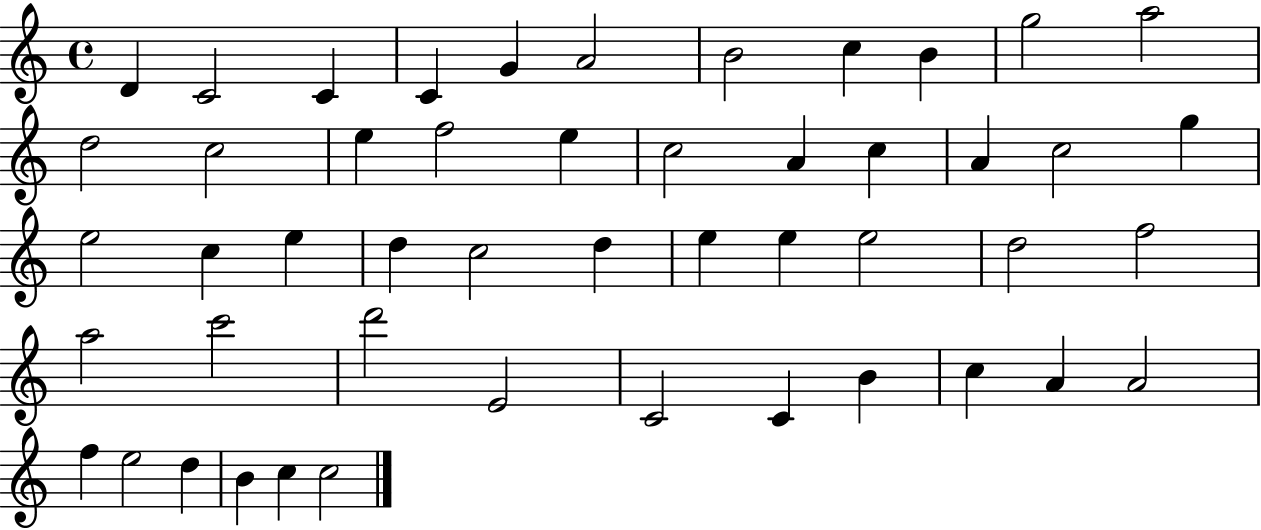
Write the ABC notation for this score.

X:1
T:
M:C
L:1/8
K:C
D2 C4 C2 | C2 G2 A4 | B4 c2 B2 | g4 a4 |
d4 c4 | e2 f4 e2 | c4 A2 c2 | A2 c4 g2 |
e4 c2 e2 | d2 c4 d2 | e2 e2 e4 | d4 f4 |
a4 c'4 | d'4 E4 | C4 C2 B2 | c2 A2 A4 |
f2 e4 d2 | B2 c2 c4 |]